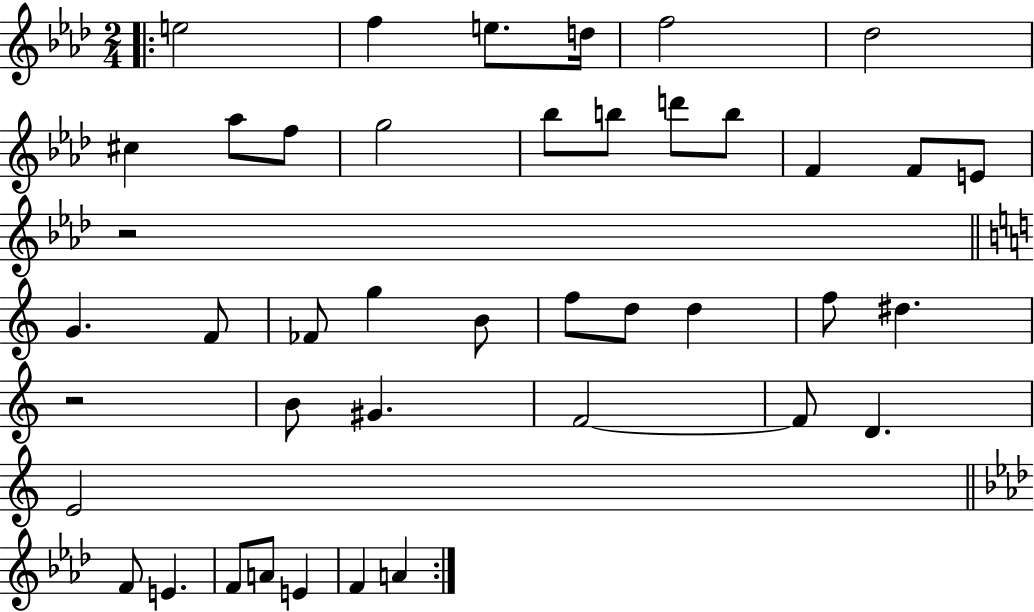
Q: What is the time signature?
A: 2/4